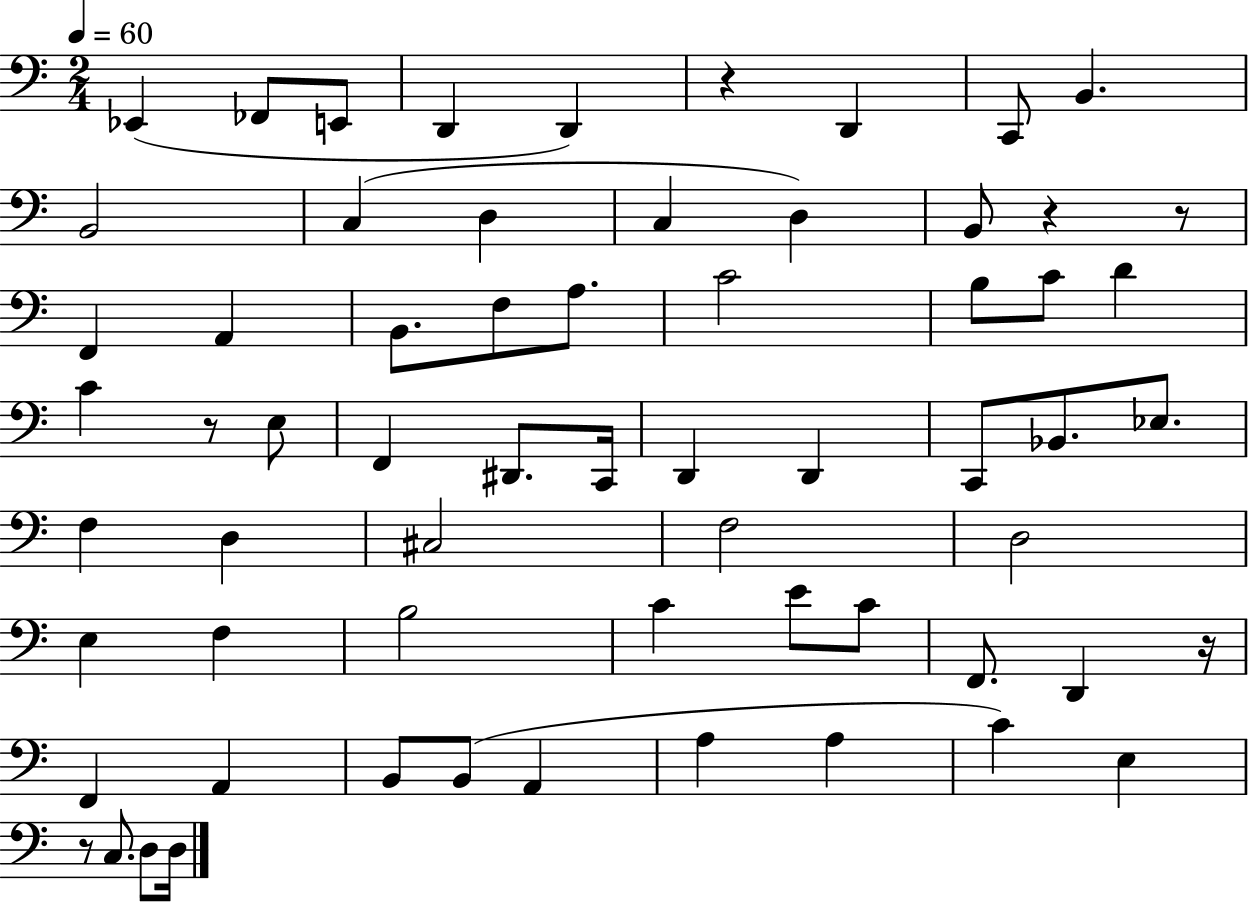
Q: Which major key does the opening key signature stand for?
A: C major